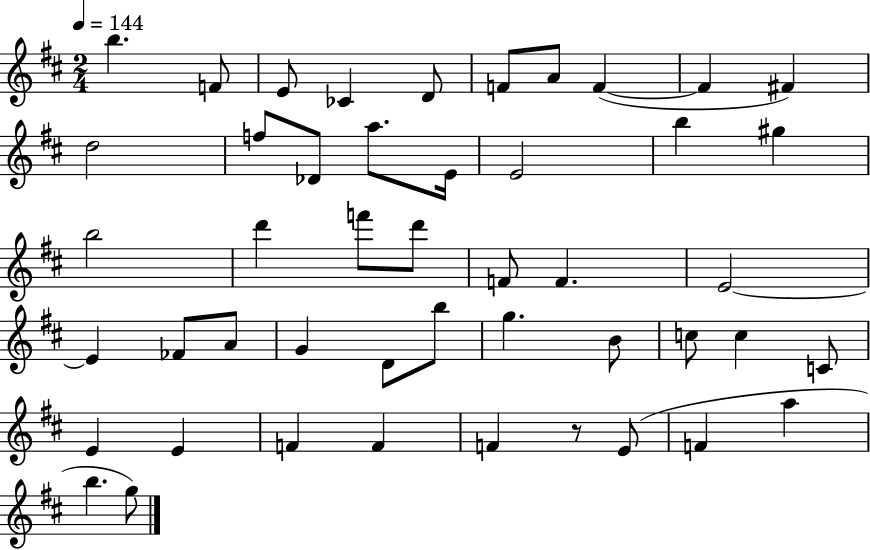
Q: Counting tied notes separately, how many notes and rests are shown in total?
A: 47